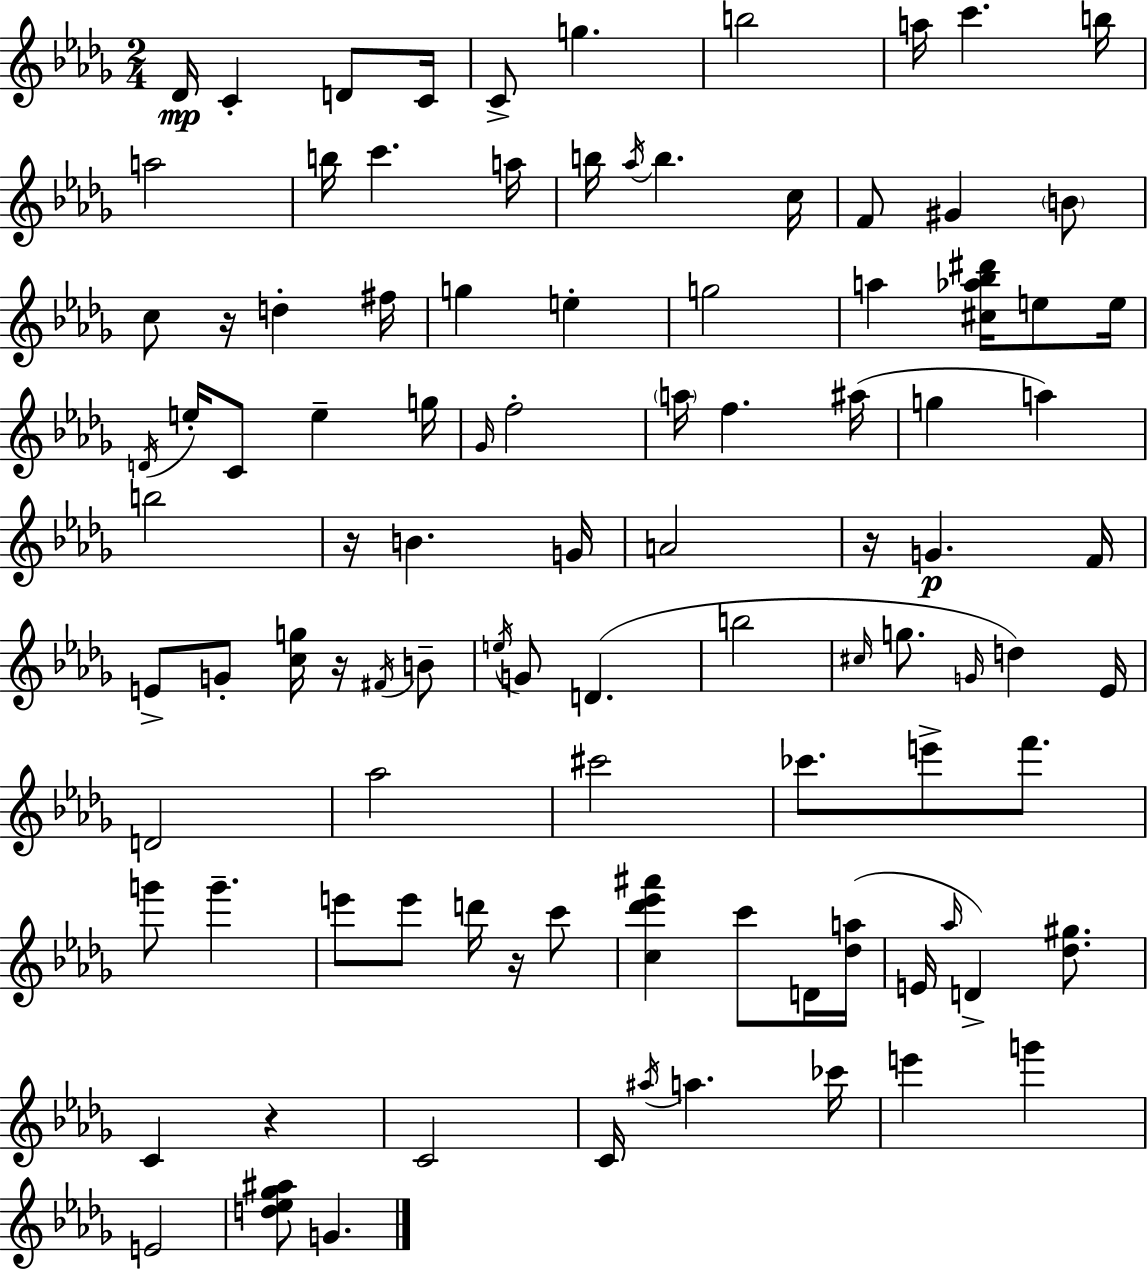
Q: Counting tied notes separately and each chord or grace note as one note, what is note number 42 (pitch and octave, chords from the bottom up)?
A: G5